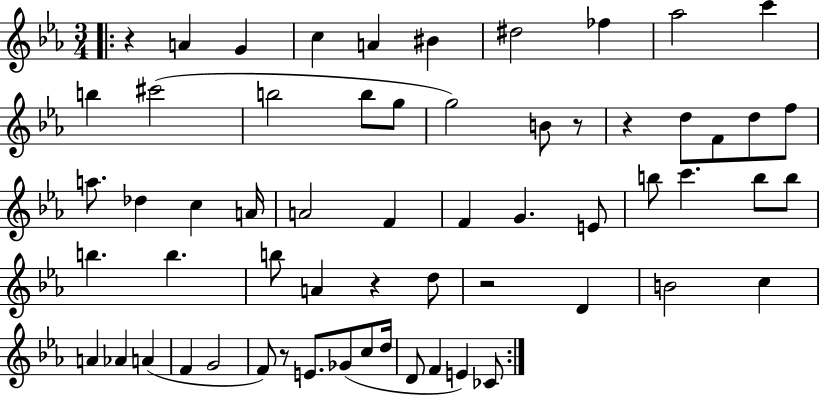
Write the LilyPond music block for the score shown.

{
  \clef treble
  \numericTimeSignature
  \time 3/4
  \key ees \major
  \repeat volta 2 { \bar ".|:" r4 a'4 g'4 | c''4 a'4 bis'4 | dis''2 fes''4 | aes''2 c'''4 | \break b''4 cis'''2( | b''2 b''8 g''8 | g''2) b'8 r8 | r4 d''8 f'8 d''8 f''8 | \break a''8. des''4 c''4 a'16 | a'2 f'4 | f'4 g'4. e'8 | b''8 c'''4. b''8 b''8 | \break b''4. b''4. | b''8 a'4 r4 d''8 | r2 d'4 | b'2 c''4 | \break a'4 aes'4 a'4( | f'4 g'2 | f'8) r8 e'8. ges'8( c''8 d''16 | d'8 f'4 e'4) ces'8 | \break }
}